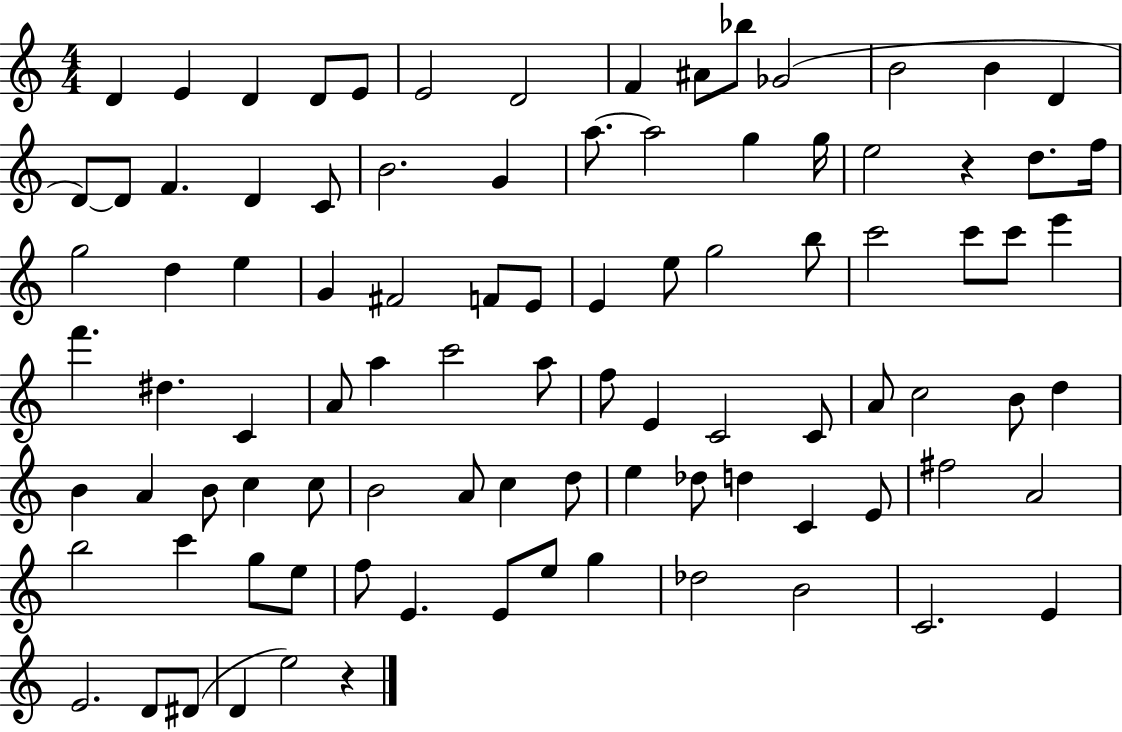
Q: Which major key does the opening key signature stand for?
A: C major